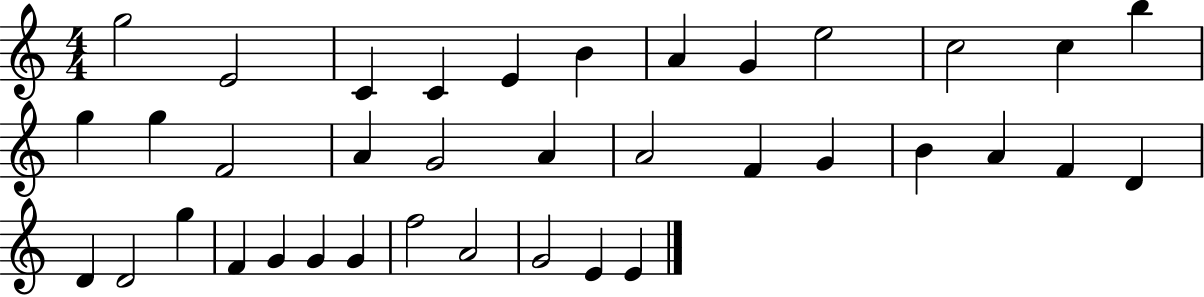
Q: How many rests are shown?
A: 0